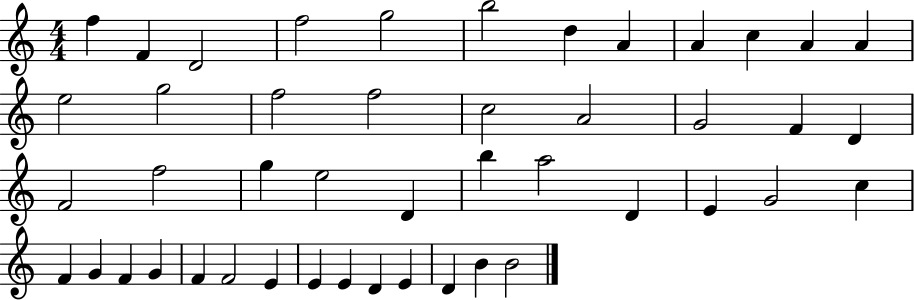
F5/q F4/q D4/h F5/h G5/h B5/h D5/q A4/q A4/q C5/q A4/q A4/q E5/h G5/h F5/h F5/h C5/h A4/h G4/h F4/q D4/q F4/h F5/h G5/q E5/h D4/q B5/q A5/h D4/q E4/q G4/h C5/q F4/q G4/q F4/q G4/q F4/q F4/h E4/q E4/q E4/q D4/q E4/q D4/q B4/q B4/h